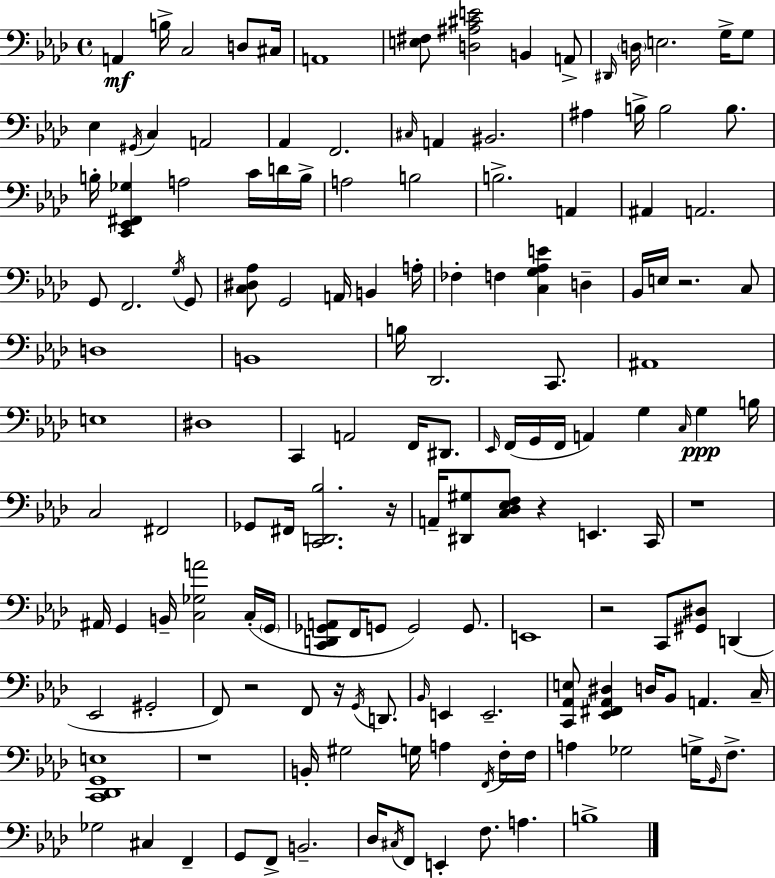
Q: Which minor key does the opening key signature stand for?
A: F minor